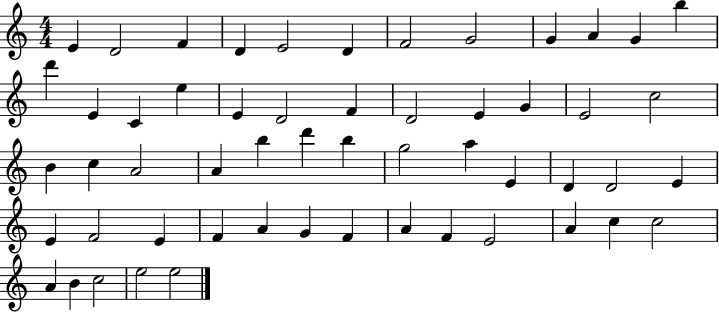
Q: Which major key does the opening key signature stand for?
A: C major